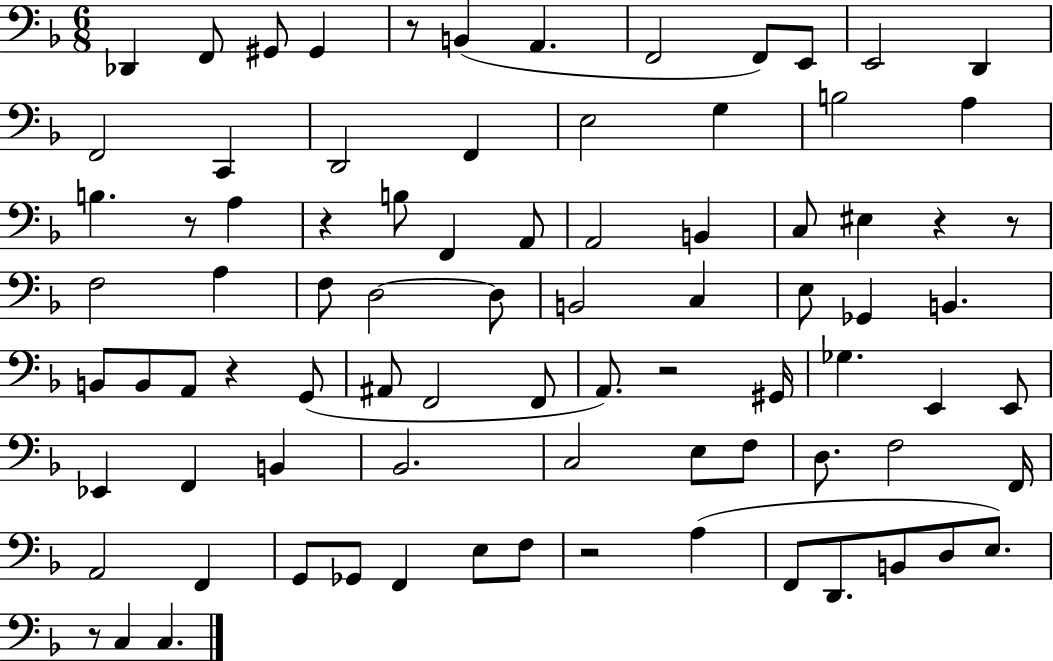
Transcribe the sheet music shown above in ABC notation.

X:1
T:
M:6/8
L:1/8
K:F clef=bass
_D,,2 F,, ^G,, ^G,,2 | z (=B,,2 A,,3 | F,,4 F,,) E,, | E,,4 D,,2 |
F,,4 C,,2 | D,,4 F,,2 | E,4 G,2 | =B,4 A,2 |
=B,3 z A,2 | z2 =B, F,,2 A,, | A,,4 =B,,2 | C, ^E,2 z2 z |
F,4 A,2 | F, D,4- D, | =B,,4 C,2 | E, _G,,2 =B,,3 |
=B,, =B,, A,, z2 (G,, | ^A,, F,,4 F,, | A,,3/2) z4 ^G,,/2 | _G,3 E,,2 E,, |
_E,,2 F,,2 =B,,2 | B,,6 | C,4 E, F, | D,3/2 F,4 F,,/2 |
A,,4 F,,2 | G,, _G,, F,,2 E, F, | z4 (A,2 | F,, D,,3/2 =B,, D, E,3/2) |
z C,2 C,3 |]